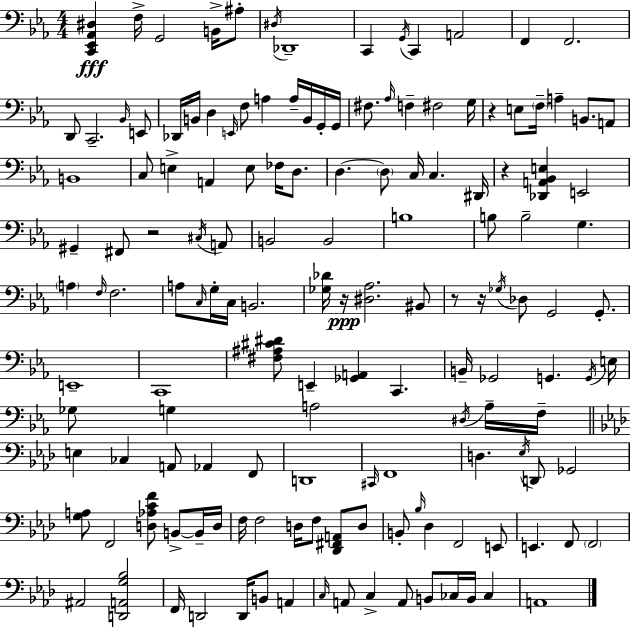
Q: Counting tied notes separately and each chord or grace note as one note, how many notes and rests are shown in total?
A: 147